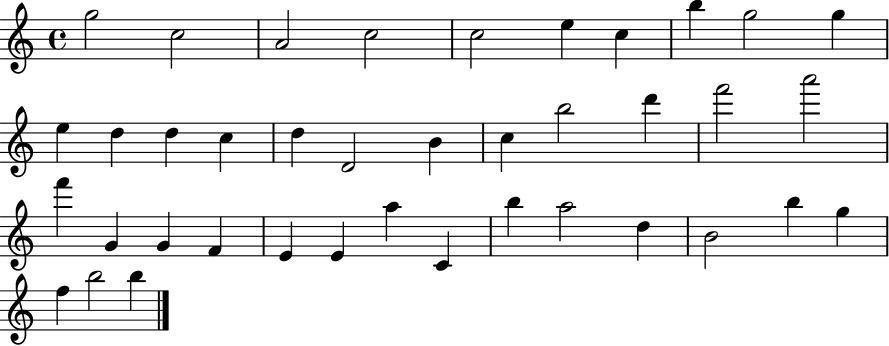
G5/h C5/h A4/h C5/h C5/h E5/q C5/q B5/q G5/h G5/q E5/q D5/q D5/q C5/q D5/q D4/h B4/q C5/q B5/h D6/q F6/h A6/h F6/q G4/q G4/q F4/q E4/q E4/q A5/q C4/q B5/q A5/h D5/q B4/h B5/q G5/q F5/q B5/h B5/q